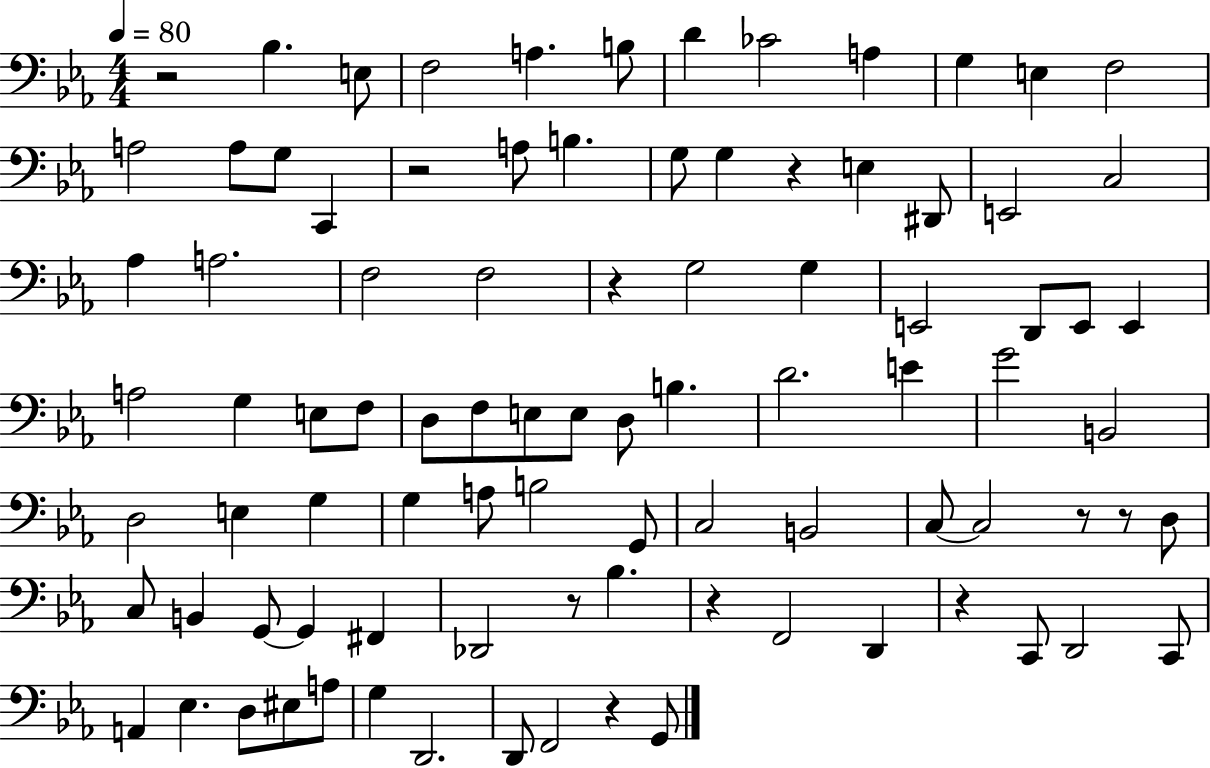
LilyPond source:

{
  \clef bass
  \numericTimeSignature
  \time 4/4
  \key ees \major
  \tempo 4 = 80
  r2 bes4. e8 | f2 a4. b8 | d'4 ces'2 a4 | g4 e4 f2 | \break a2 a8 g8 c,4 | r2 a8 b4. | g8 g4 r4 e4 dis,8 | e,2 c2 | \break aes4 a2. | f2 f2 | r4 g2 g4 | e,2 d,8 e,8 e,4 | \break a2 g4 e8 f8 | d8 f8 e8 e8 d8 b4. | d'2. e'4 | g'2 b,2 | \break d2 e4 g4 | g4 a8 b2 g,8 | c2 b,2 | c8~ c2 r8 r8 d8 | \break c8 b,4 g,8~ g,4 fis,4 | des,2 r8 bes4. | r4 f,2 d,4 | r4 c,8 d,2 c,8 | \break a,4 ees4. d8 eis8 a8 | g4 d,2. | d,8 f,2 r4 g,8 | \bar "|."
}